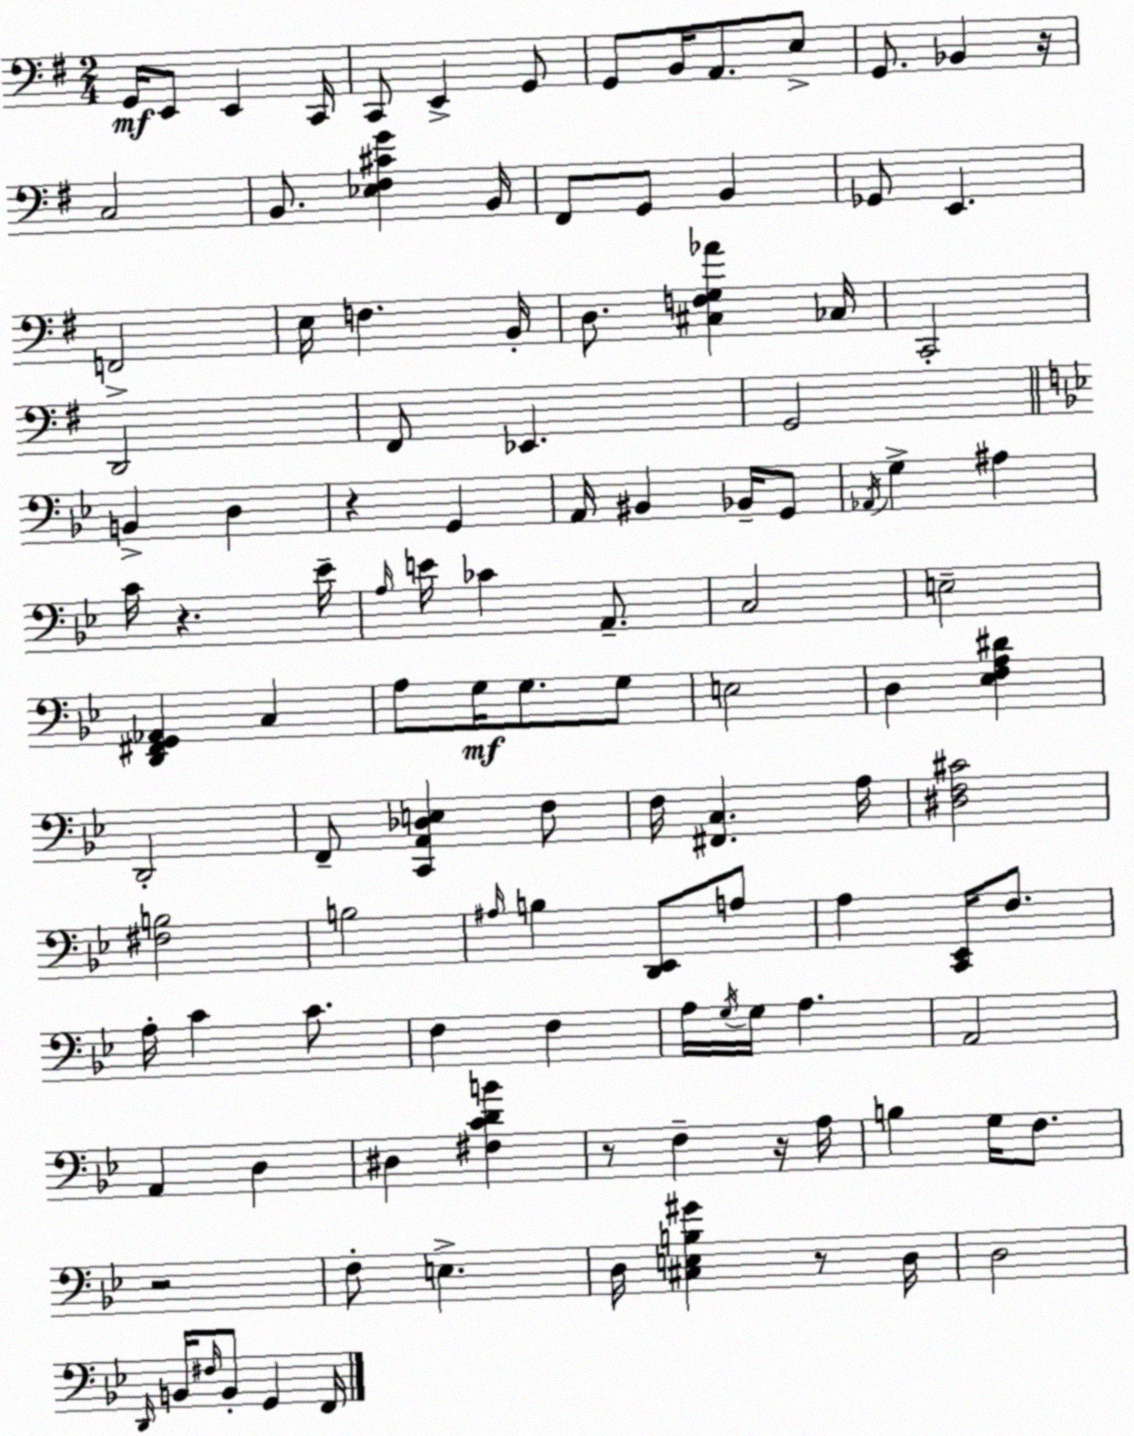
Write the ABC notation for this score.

X:1
T:
M:2/4
L:1/8
K:G clef=bass
!mf!G,,/2 E,, E,,2 C,,/2 | C,, !accent!E,,2 G,, | G,, B,,/2 A,,3/2 !accent!E, | G,,3/2 _B,,2 z/2 |
C,4 | B,,3/2 [_E,F,^CG]2 B,,/2 | F,, G,, B,,2 | _G,, E,,3 |
!accent!=F,,4 | E,/2 =F,3 .B,,/2 | D,3/2 [^C,=F,G,_A]2 _C,/2 | .C,,4 |
D,,4 | F,, _E,,3 | G,,4 ||
K:Bb clef=bass
!accent!=B,,2 D,2 | z2 G,,2 | A,,/2 ^B,,2 !tenuto!_B,,/2 G,, | {/_A,,/2} !accent!G,2 ^A,2 |
C/2 z3 !tenuto!E/2 | {A,/2} =E/2 _C2 !tenuto!A,,3/2 | C,4 | !tenuto!=E,4 |
[D,,^F,,G,,_A,,]2 C,2 | A, !mf!G,/2 G,3/2 G, | =E,4 | D,2 [E,F,A,^D]2 |
.D,,4 | !tenuto!F,, [C,,A,,_D,=E,]2 F, | F,/2 [^F,,C,]3 A,/2 | [^D,F,^C]4 |
[^F,=B,]4 | =B,4 | {^A,/2} =B,2 [D,,E,,] =A, | A,2 [C,,E,,]/2 F,3/2 |
.A,/2 C2 C3/2 | F,2 F,2 | A,/2 {/G,/2} G,/2 A,3 | A,,4 |
A,,2 D,2 | ^D,2 [^F,C=D=B]2 | z !tenuto!F,2 z/2 A,/2 | =B,2 G,/2 F,3/2 |
z4 | .F, !accent!=E,3 | D,/2 [^C,=E,=B,^G]2 z D,/2 | D,4 |
{D,,/2} =B,,/2 {^F,/2} .=B,, G,,2 =F,,/2 |]